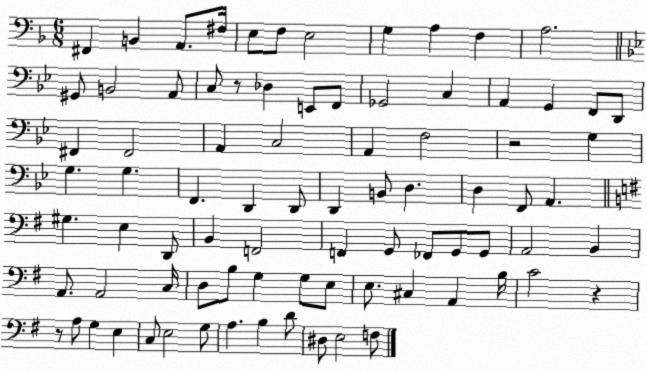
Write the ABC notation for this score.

X:1
T:
M:6/8
L:1/8
K:F clef=bass
^F,,2 =B,,2 A,,3/2 ^F,/2 | E, F, E,4 | G,2 A,2 F,2 | A,6 ||
K:Gm clef=bass
^G,, =B,,4 A,, | C, z _D,2 =E,, F,, | _G,,4 C,2 | A,,2 G,,2 F,, D,, |
^F,,2 ^F,,4 | A,,2 C,4 | A,,2 F,4 | z4 G,2 |
G,3 G,3 | F,,3 D,,2 D,, | D,,2 =B,, D,3 | D,2 F,, A,,3 ||
K:G clef=bass
^G,3 E,2 D,, | B,,2 =F,,4 | =F,,2 G,, _F,, G,, G,, | A,,4 B,,2 |
A,,3/2 A,,4 C,/2 | D, B, G,2 G, E, | E,3/2 ^C,2 A,,2 B,/2 | C4 z2 |
z A, G,2 E,2 | C, E,4 G, | A,3 B,2 D | ^D, E,4 =F, |]